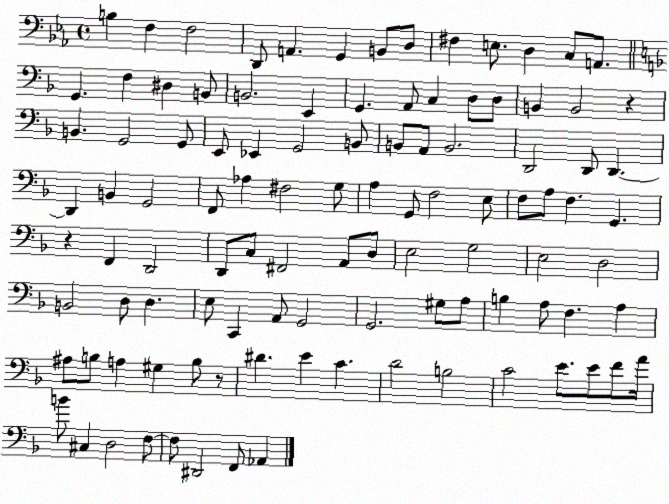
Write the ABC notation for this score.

X:1
T:
M:C
L:1/8
K:Eb clef=bass
=B,2 F,2 F,4 | D,, =A,,3 G,,2 =B,, D, | ^F,2 =E,3/2 D,2 C, =A,,3/2 ||
K:F clef=bass
G,,3 F,2 ^D,2 =B,, | =B,,6 E,,2 | G,,3 A,, C,2 D, D, | =B,,2 =B,,4 z2 |
=B,,3 G,,4 G,, | E,, _E,,2 G,,4 =B,, | =B,, A,, =B,,6 | D,,4 D,, D,,3- |
D,,2 =B,,2 G,,4 | F,, _A,2 ^F,4 G, | A,2 G,, F,4 E, | F, A, F,3 G,,3 |
z2 F,,2 D,,4 | D,, C, ^F,,4 A,, D, | E,4 G,4 | E,4 D,4 |
=B,,4 D, D,3 | E, C,,2 A,, G,,4 | G,,6 ^G, A, | =B,2 A, F,3 A,2 |
^A, =B, =A,2 ^G,2 =B, z | ^D3 E2 C3 | D4 =B,4 | C4 E3/2 E F A/2 |
=B ^C,2 D,4 F,- | F, ^D,,4 F,, _A,,2 |]